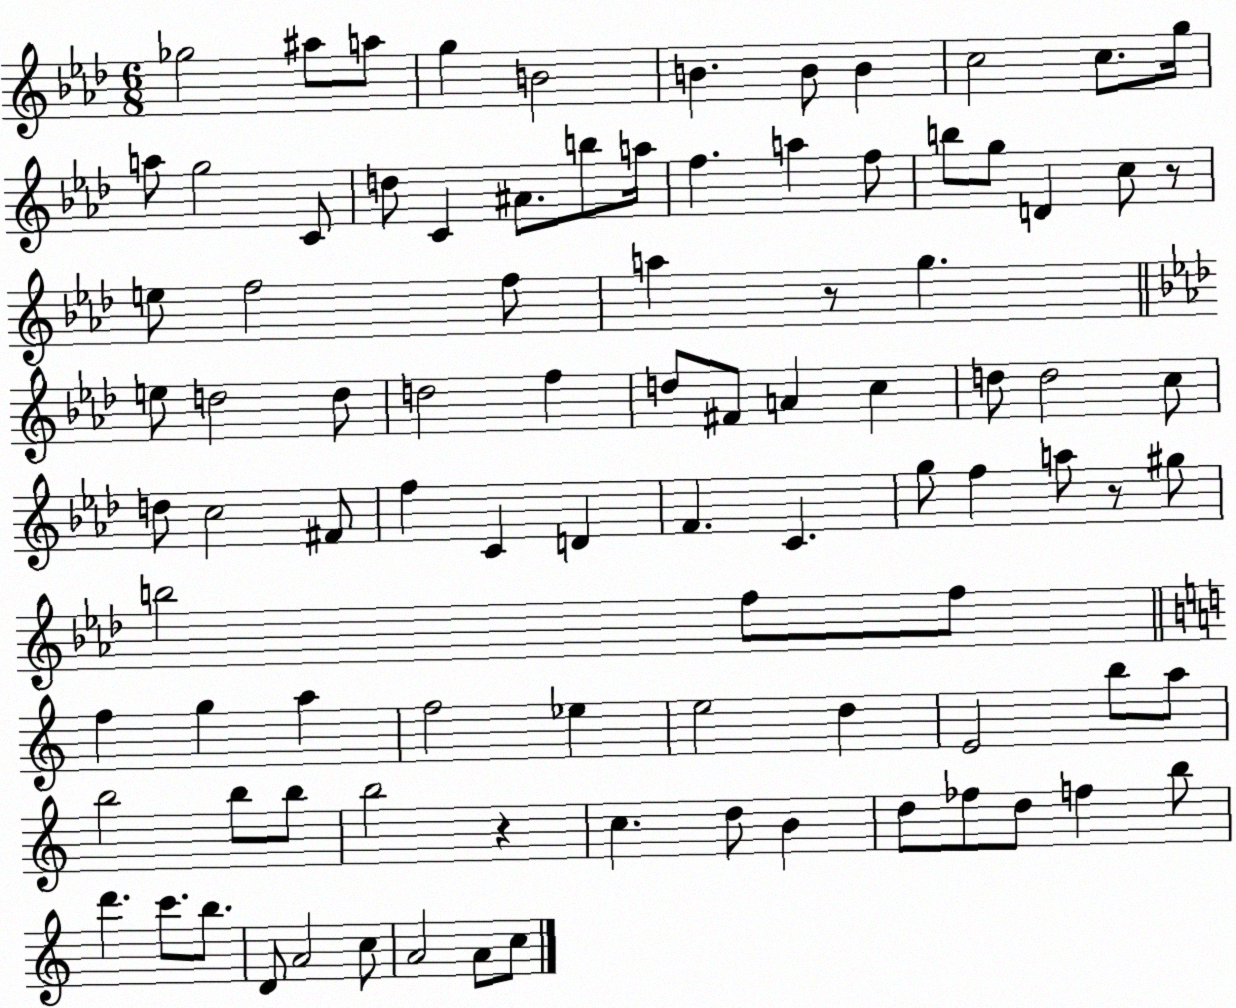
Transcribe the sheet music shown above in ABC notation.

X:1
T:
M:6/8
L:1/8
K:Ab
_g4 ^a =a | g2 =B4 | =B3 =B =B2 | c4 c3/2 g/2 |
=a g4 C | =d C2 ^A3/2 =b =a/2 | f3 =a2 f | =b g =D2 c z |
=e f4 f | =a2 z g3 ||
K:Ab
=e =d4 =d | =d4 f2 | =d ^F =A2 c2 | =d =d4 c |
=d c4 ^F | f2 C2 =D2 | F3 C3 | g f2 =a z ^g |
=b4 f f ||
K:Am
f2 g2 a2 | f4 _e2 | e4 d2 | E4 b a |
b4 b b | b4 z2 | c3 d B2 | d _f d =f2 b |
d'3 c'3/2 b3/2 | D A4 c | A4 A c |]